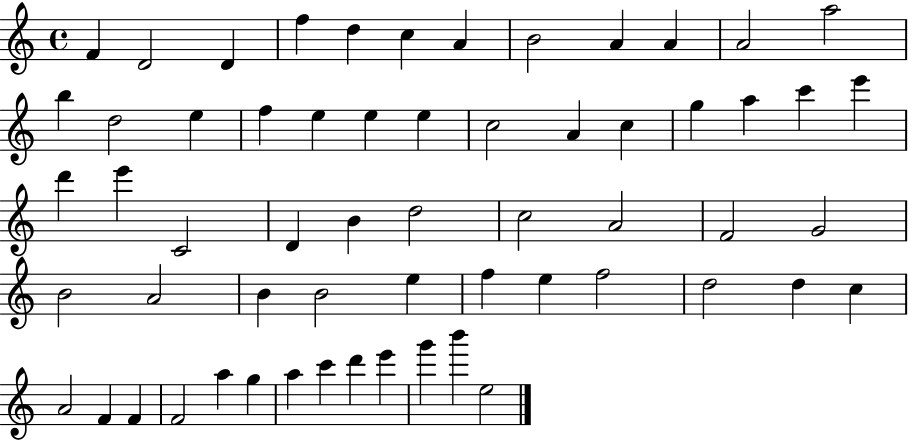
X:1
T:
M:C
L:1/8
K:C
F2 D4 D2 | f2 d2 c2 A2 | B4 A2 A2 | A4 a4 |
b2 d4 e2 | f2 e2 e2 e2 | c4 A2 c2 | g2 a2 c'2 e'2 |
d'2 e'2 C4 | D2 B2 d4 | c4 A4 | F4 G4 |
B4 A4 | B2 B4 e2 | f2 e2 f4 | d4 d2 c2 |
A4 F2 F2 | F4 a2 g2 | a2 c'2 d'2 e'2 | g'2 b'2 e4 |]